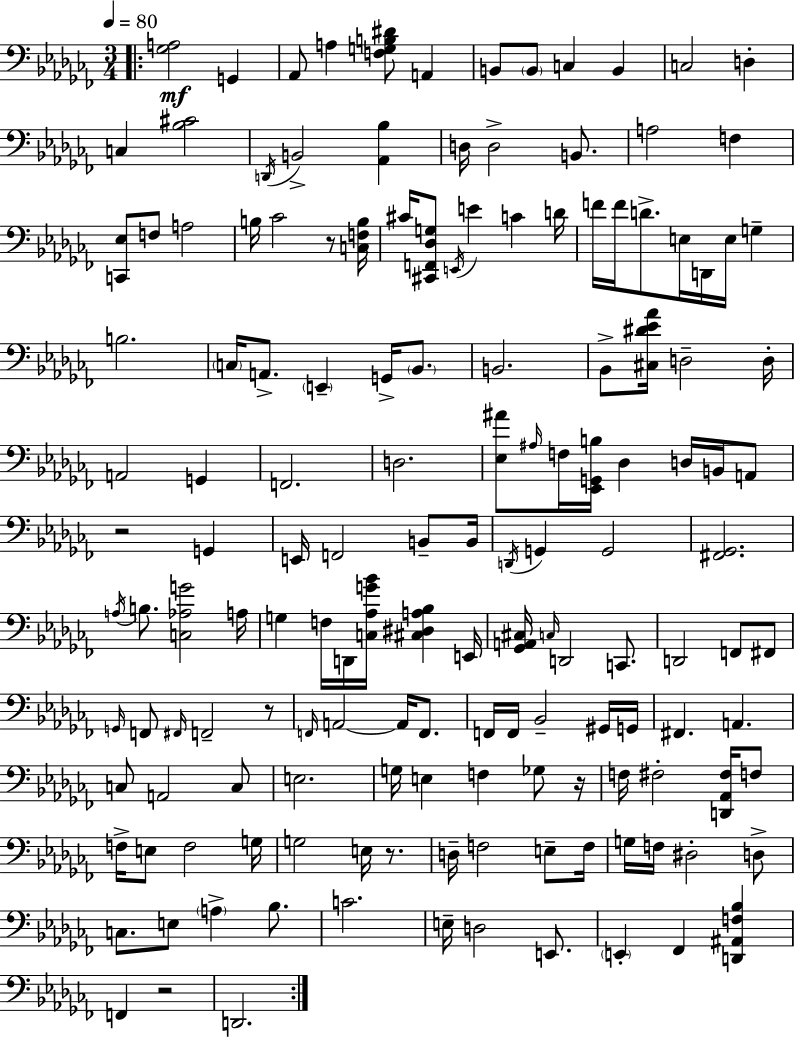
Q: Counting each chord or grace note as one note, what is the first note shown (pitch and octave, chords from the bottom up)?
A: [Gb3,A3]